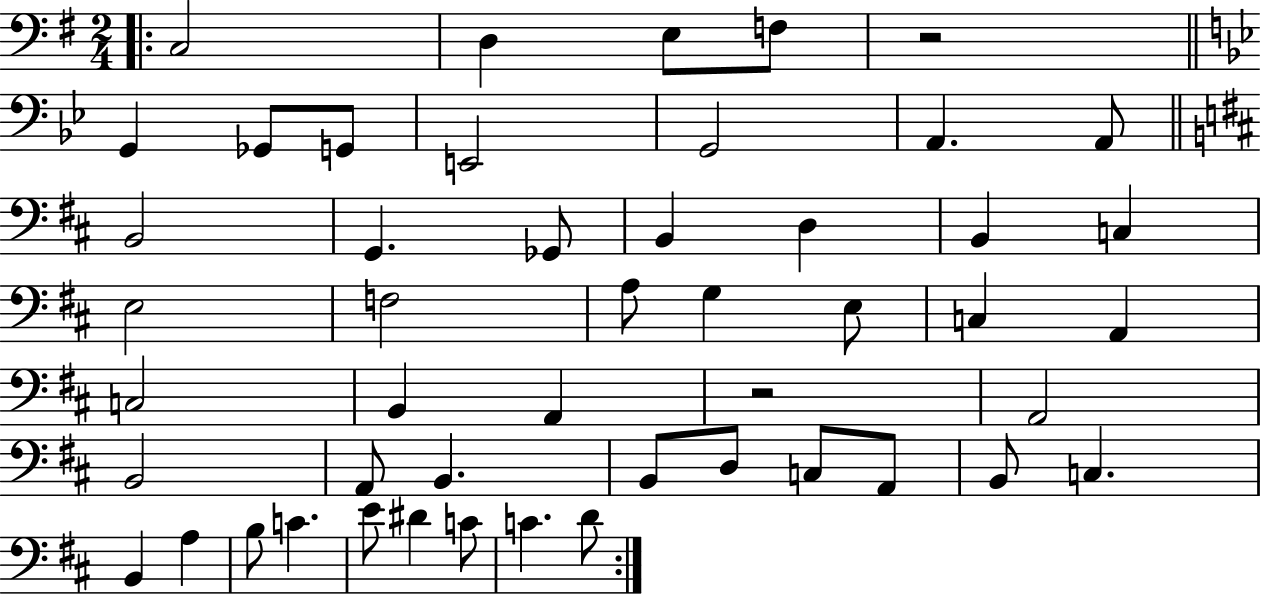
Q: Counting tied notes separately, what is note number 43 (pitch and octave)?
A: E4